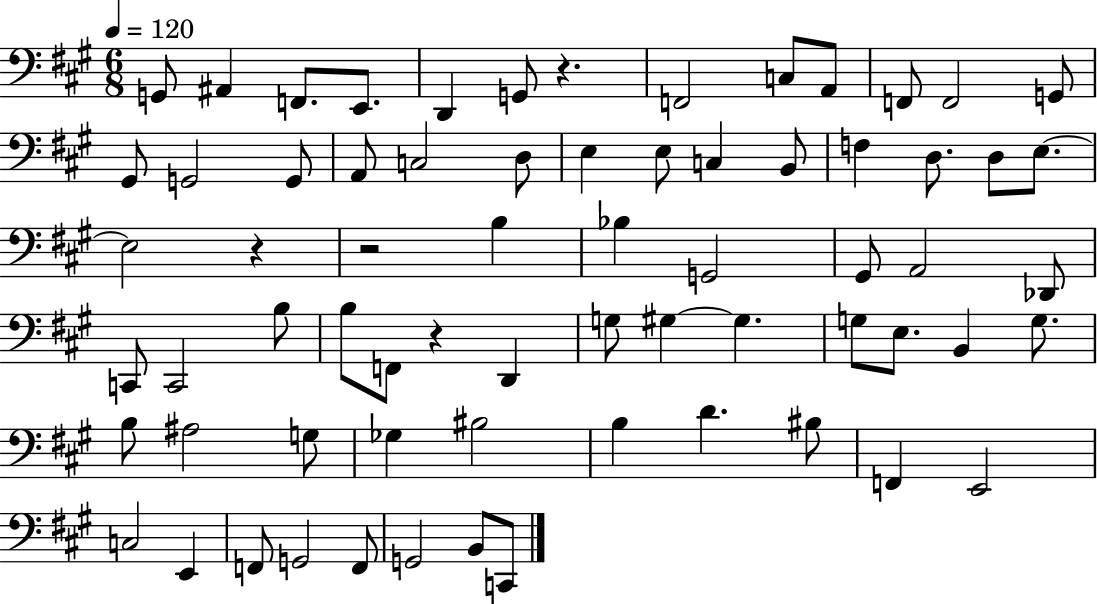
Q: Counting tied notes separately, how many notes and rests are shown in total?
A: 68